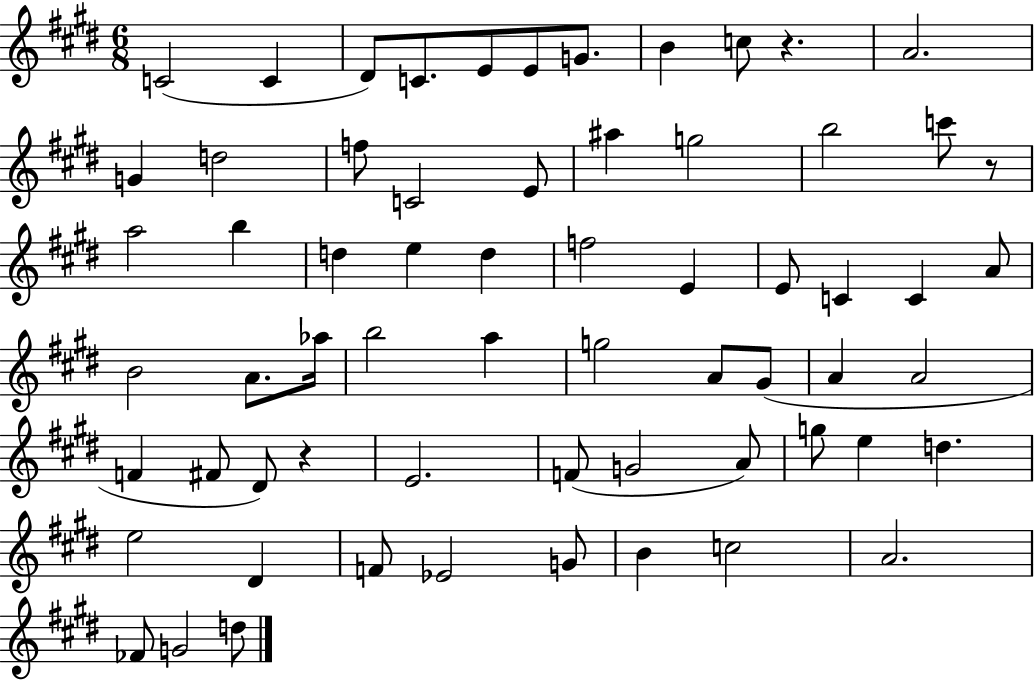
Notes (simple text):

C4/h C4/q D#4/e C4/e. E4/e E4/e G4/e. B4/q C5/e R/q. A4/h. G4/q D5/h F5/e C4/h E4/e A#5/q G5/h B5/h C6/e R/e A5/h B5/q D5/q E5/q D5/q F5/h E4/q E4/e C4/q C4/q A4/e B4/h A4/e. Ab5/s B5/h A5/q G5/h A4/e G#4/e A4/q A4/h F4/q F#4/e D#4/e R/q E4/h. F4/e G4/h A4/e G5/e E5/q D5/q. E5/h D#4/q F4/e Eb4/h G4/e B4/q C5/h A4/h. Fb4/e G4/h D5/e